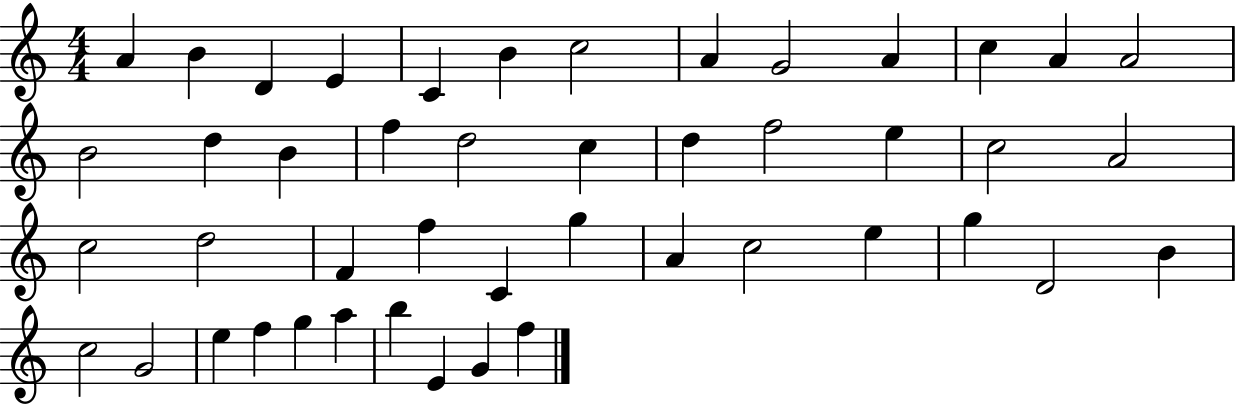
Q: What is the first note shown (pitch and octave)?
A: A4